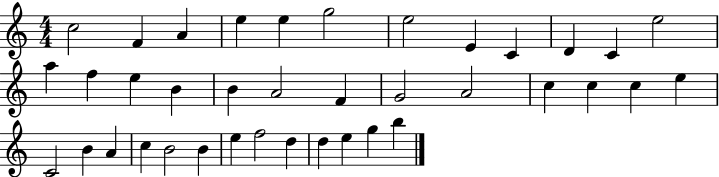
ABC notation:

X:1
T:
M:4/4
L:1/8
K:C
c4 F2 A2 | e2 e2 g4 | e4 E2 C2 | D2 C2 e4 |
a2 f2 e2 B2 | B2 A4 F2 | G4 A4 | c2 c2 c2 e2 |
C4 B2 A2 | c2 B4 B2 | e2 f4 d2 | d2 e2 g2 b2 |]